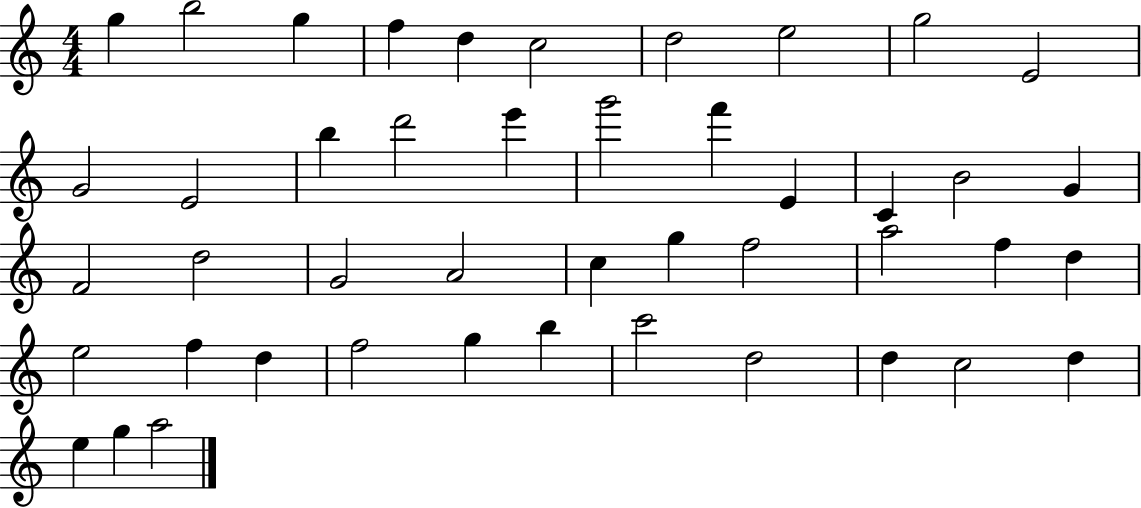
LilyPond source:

{
  \clef treble
  \numericTimeSignature
  \time 4/4
  \key c \major
  g''4 b''2 g''4 | f''4 d''4 c''2 | d''2 e''2 | g''2 e'2 | \break g'2 e'2 | b''4 d'''2 e'''4 | g'''2 f'''4 e'4 | c'4 b'2 g'4 | \break f'2 d''2 | g'2 a'2 | c''4 g''4 f''2 | a''2 f''4 d''4 | \break e''2 f''4 d''4 | f''2 g''4 b''4 | c'''2 d''2 | d''4 c''2 d''4 | \break e''4 g''4 a''2 | \bar "|."
}